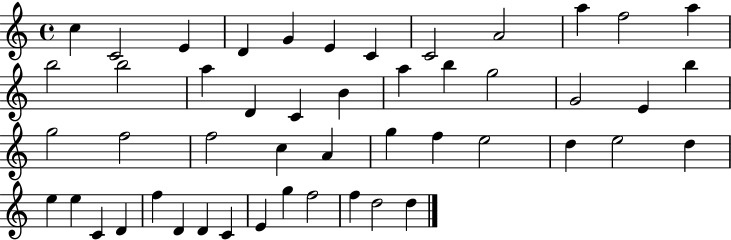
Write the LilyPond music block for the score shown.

{
  \clef treble
  \time 4/4
  \defaultTimeSignature
  \key c \major
  c''4 c'2 e'4 | d'4 g'4 e'4 c'4 | c'2 a'2 | a''4 f''2 a''4 | \break b''2 b''2 | a''4 d'4 c'4 b'4 | a''4 b''4 g''2 | g'2 e'4 b''4 | \break g''2 f''2 | f''2 c''4 a'4 | g''4 f''4 e''2 | d''4 e''2 d''4 | \break e''4 e''4 c'4 d'4 | f''4 d'4 d'4 c'4 | e'4 g''4 f''2 | f''4 d''2 d''4 | \break \bar "|."
}